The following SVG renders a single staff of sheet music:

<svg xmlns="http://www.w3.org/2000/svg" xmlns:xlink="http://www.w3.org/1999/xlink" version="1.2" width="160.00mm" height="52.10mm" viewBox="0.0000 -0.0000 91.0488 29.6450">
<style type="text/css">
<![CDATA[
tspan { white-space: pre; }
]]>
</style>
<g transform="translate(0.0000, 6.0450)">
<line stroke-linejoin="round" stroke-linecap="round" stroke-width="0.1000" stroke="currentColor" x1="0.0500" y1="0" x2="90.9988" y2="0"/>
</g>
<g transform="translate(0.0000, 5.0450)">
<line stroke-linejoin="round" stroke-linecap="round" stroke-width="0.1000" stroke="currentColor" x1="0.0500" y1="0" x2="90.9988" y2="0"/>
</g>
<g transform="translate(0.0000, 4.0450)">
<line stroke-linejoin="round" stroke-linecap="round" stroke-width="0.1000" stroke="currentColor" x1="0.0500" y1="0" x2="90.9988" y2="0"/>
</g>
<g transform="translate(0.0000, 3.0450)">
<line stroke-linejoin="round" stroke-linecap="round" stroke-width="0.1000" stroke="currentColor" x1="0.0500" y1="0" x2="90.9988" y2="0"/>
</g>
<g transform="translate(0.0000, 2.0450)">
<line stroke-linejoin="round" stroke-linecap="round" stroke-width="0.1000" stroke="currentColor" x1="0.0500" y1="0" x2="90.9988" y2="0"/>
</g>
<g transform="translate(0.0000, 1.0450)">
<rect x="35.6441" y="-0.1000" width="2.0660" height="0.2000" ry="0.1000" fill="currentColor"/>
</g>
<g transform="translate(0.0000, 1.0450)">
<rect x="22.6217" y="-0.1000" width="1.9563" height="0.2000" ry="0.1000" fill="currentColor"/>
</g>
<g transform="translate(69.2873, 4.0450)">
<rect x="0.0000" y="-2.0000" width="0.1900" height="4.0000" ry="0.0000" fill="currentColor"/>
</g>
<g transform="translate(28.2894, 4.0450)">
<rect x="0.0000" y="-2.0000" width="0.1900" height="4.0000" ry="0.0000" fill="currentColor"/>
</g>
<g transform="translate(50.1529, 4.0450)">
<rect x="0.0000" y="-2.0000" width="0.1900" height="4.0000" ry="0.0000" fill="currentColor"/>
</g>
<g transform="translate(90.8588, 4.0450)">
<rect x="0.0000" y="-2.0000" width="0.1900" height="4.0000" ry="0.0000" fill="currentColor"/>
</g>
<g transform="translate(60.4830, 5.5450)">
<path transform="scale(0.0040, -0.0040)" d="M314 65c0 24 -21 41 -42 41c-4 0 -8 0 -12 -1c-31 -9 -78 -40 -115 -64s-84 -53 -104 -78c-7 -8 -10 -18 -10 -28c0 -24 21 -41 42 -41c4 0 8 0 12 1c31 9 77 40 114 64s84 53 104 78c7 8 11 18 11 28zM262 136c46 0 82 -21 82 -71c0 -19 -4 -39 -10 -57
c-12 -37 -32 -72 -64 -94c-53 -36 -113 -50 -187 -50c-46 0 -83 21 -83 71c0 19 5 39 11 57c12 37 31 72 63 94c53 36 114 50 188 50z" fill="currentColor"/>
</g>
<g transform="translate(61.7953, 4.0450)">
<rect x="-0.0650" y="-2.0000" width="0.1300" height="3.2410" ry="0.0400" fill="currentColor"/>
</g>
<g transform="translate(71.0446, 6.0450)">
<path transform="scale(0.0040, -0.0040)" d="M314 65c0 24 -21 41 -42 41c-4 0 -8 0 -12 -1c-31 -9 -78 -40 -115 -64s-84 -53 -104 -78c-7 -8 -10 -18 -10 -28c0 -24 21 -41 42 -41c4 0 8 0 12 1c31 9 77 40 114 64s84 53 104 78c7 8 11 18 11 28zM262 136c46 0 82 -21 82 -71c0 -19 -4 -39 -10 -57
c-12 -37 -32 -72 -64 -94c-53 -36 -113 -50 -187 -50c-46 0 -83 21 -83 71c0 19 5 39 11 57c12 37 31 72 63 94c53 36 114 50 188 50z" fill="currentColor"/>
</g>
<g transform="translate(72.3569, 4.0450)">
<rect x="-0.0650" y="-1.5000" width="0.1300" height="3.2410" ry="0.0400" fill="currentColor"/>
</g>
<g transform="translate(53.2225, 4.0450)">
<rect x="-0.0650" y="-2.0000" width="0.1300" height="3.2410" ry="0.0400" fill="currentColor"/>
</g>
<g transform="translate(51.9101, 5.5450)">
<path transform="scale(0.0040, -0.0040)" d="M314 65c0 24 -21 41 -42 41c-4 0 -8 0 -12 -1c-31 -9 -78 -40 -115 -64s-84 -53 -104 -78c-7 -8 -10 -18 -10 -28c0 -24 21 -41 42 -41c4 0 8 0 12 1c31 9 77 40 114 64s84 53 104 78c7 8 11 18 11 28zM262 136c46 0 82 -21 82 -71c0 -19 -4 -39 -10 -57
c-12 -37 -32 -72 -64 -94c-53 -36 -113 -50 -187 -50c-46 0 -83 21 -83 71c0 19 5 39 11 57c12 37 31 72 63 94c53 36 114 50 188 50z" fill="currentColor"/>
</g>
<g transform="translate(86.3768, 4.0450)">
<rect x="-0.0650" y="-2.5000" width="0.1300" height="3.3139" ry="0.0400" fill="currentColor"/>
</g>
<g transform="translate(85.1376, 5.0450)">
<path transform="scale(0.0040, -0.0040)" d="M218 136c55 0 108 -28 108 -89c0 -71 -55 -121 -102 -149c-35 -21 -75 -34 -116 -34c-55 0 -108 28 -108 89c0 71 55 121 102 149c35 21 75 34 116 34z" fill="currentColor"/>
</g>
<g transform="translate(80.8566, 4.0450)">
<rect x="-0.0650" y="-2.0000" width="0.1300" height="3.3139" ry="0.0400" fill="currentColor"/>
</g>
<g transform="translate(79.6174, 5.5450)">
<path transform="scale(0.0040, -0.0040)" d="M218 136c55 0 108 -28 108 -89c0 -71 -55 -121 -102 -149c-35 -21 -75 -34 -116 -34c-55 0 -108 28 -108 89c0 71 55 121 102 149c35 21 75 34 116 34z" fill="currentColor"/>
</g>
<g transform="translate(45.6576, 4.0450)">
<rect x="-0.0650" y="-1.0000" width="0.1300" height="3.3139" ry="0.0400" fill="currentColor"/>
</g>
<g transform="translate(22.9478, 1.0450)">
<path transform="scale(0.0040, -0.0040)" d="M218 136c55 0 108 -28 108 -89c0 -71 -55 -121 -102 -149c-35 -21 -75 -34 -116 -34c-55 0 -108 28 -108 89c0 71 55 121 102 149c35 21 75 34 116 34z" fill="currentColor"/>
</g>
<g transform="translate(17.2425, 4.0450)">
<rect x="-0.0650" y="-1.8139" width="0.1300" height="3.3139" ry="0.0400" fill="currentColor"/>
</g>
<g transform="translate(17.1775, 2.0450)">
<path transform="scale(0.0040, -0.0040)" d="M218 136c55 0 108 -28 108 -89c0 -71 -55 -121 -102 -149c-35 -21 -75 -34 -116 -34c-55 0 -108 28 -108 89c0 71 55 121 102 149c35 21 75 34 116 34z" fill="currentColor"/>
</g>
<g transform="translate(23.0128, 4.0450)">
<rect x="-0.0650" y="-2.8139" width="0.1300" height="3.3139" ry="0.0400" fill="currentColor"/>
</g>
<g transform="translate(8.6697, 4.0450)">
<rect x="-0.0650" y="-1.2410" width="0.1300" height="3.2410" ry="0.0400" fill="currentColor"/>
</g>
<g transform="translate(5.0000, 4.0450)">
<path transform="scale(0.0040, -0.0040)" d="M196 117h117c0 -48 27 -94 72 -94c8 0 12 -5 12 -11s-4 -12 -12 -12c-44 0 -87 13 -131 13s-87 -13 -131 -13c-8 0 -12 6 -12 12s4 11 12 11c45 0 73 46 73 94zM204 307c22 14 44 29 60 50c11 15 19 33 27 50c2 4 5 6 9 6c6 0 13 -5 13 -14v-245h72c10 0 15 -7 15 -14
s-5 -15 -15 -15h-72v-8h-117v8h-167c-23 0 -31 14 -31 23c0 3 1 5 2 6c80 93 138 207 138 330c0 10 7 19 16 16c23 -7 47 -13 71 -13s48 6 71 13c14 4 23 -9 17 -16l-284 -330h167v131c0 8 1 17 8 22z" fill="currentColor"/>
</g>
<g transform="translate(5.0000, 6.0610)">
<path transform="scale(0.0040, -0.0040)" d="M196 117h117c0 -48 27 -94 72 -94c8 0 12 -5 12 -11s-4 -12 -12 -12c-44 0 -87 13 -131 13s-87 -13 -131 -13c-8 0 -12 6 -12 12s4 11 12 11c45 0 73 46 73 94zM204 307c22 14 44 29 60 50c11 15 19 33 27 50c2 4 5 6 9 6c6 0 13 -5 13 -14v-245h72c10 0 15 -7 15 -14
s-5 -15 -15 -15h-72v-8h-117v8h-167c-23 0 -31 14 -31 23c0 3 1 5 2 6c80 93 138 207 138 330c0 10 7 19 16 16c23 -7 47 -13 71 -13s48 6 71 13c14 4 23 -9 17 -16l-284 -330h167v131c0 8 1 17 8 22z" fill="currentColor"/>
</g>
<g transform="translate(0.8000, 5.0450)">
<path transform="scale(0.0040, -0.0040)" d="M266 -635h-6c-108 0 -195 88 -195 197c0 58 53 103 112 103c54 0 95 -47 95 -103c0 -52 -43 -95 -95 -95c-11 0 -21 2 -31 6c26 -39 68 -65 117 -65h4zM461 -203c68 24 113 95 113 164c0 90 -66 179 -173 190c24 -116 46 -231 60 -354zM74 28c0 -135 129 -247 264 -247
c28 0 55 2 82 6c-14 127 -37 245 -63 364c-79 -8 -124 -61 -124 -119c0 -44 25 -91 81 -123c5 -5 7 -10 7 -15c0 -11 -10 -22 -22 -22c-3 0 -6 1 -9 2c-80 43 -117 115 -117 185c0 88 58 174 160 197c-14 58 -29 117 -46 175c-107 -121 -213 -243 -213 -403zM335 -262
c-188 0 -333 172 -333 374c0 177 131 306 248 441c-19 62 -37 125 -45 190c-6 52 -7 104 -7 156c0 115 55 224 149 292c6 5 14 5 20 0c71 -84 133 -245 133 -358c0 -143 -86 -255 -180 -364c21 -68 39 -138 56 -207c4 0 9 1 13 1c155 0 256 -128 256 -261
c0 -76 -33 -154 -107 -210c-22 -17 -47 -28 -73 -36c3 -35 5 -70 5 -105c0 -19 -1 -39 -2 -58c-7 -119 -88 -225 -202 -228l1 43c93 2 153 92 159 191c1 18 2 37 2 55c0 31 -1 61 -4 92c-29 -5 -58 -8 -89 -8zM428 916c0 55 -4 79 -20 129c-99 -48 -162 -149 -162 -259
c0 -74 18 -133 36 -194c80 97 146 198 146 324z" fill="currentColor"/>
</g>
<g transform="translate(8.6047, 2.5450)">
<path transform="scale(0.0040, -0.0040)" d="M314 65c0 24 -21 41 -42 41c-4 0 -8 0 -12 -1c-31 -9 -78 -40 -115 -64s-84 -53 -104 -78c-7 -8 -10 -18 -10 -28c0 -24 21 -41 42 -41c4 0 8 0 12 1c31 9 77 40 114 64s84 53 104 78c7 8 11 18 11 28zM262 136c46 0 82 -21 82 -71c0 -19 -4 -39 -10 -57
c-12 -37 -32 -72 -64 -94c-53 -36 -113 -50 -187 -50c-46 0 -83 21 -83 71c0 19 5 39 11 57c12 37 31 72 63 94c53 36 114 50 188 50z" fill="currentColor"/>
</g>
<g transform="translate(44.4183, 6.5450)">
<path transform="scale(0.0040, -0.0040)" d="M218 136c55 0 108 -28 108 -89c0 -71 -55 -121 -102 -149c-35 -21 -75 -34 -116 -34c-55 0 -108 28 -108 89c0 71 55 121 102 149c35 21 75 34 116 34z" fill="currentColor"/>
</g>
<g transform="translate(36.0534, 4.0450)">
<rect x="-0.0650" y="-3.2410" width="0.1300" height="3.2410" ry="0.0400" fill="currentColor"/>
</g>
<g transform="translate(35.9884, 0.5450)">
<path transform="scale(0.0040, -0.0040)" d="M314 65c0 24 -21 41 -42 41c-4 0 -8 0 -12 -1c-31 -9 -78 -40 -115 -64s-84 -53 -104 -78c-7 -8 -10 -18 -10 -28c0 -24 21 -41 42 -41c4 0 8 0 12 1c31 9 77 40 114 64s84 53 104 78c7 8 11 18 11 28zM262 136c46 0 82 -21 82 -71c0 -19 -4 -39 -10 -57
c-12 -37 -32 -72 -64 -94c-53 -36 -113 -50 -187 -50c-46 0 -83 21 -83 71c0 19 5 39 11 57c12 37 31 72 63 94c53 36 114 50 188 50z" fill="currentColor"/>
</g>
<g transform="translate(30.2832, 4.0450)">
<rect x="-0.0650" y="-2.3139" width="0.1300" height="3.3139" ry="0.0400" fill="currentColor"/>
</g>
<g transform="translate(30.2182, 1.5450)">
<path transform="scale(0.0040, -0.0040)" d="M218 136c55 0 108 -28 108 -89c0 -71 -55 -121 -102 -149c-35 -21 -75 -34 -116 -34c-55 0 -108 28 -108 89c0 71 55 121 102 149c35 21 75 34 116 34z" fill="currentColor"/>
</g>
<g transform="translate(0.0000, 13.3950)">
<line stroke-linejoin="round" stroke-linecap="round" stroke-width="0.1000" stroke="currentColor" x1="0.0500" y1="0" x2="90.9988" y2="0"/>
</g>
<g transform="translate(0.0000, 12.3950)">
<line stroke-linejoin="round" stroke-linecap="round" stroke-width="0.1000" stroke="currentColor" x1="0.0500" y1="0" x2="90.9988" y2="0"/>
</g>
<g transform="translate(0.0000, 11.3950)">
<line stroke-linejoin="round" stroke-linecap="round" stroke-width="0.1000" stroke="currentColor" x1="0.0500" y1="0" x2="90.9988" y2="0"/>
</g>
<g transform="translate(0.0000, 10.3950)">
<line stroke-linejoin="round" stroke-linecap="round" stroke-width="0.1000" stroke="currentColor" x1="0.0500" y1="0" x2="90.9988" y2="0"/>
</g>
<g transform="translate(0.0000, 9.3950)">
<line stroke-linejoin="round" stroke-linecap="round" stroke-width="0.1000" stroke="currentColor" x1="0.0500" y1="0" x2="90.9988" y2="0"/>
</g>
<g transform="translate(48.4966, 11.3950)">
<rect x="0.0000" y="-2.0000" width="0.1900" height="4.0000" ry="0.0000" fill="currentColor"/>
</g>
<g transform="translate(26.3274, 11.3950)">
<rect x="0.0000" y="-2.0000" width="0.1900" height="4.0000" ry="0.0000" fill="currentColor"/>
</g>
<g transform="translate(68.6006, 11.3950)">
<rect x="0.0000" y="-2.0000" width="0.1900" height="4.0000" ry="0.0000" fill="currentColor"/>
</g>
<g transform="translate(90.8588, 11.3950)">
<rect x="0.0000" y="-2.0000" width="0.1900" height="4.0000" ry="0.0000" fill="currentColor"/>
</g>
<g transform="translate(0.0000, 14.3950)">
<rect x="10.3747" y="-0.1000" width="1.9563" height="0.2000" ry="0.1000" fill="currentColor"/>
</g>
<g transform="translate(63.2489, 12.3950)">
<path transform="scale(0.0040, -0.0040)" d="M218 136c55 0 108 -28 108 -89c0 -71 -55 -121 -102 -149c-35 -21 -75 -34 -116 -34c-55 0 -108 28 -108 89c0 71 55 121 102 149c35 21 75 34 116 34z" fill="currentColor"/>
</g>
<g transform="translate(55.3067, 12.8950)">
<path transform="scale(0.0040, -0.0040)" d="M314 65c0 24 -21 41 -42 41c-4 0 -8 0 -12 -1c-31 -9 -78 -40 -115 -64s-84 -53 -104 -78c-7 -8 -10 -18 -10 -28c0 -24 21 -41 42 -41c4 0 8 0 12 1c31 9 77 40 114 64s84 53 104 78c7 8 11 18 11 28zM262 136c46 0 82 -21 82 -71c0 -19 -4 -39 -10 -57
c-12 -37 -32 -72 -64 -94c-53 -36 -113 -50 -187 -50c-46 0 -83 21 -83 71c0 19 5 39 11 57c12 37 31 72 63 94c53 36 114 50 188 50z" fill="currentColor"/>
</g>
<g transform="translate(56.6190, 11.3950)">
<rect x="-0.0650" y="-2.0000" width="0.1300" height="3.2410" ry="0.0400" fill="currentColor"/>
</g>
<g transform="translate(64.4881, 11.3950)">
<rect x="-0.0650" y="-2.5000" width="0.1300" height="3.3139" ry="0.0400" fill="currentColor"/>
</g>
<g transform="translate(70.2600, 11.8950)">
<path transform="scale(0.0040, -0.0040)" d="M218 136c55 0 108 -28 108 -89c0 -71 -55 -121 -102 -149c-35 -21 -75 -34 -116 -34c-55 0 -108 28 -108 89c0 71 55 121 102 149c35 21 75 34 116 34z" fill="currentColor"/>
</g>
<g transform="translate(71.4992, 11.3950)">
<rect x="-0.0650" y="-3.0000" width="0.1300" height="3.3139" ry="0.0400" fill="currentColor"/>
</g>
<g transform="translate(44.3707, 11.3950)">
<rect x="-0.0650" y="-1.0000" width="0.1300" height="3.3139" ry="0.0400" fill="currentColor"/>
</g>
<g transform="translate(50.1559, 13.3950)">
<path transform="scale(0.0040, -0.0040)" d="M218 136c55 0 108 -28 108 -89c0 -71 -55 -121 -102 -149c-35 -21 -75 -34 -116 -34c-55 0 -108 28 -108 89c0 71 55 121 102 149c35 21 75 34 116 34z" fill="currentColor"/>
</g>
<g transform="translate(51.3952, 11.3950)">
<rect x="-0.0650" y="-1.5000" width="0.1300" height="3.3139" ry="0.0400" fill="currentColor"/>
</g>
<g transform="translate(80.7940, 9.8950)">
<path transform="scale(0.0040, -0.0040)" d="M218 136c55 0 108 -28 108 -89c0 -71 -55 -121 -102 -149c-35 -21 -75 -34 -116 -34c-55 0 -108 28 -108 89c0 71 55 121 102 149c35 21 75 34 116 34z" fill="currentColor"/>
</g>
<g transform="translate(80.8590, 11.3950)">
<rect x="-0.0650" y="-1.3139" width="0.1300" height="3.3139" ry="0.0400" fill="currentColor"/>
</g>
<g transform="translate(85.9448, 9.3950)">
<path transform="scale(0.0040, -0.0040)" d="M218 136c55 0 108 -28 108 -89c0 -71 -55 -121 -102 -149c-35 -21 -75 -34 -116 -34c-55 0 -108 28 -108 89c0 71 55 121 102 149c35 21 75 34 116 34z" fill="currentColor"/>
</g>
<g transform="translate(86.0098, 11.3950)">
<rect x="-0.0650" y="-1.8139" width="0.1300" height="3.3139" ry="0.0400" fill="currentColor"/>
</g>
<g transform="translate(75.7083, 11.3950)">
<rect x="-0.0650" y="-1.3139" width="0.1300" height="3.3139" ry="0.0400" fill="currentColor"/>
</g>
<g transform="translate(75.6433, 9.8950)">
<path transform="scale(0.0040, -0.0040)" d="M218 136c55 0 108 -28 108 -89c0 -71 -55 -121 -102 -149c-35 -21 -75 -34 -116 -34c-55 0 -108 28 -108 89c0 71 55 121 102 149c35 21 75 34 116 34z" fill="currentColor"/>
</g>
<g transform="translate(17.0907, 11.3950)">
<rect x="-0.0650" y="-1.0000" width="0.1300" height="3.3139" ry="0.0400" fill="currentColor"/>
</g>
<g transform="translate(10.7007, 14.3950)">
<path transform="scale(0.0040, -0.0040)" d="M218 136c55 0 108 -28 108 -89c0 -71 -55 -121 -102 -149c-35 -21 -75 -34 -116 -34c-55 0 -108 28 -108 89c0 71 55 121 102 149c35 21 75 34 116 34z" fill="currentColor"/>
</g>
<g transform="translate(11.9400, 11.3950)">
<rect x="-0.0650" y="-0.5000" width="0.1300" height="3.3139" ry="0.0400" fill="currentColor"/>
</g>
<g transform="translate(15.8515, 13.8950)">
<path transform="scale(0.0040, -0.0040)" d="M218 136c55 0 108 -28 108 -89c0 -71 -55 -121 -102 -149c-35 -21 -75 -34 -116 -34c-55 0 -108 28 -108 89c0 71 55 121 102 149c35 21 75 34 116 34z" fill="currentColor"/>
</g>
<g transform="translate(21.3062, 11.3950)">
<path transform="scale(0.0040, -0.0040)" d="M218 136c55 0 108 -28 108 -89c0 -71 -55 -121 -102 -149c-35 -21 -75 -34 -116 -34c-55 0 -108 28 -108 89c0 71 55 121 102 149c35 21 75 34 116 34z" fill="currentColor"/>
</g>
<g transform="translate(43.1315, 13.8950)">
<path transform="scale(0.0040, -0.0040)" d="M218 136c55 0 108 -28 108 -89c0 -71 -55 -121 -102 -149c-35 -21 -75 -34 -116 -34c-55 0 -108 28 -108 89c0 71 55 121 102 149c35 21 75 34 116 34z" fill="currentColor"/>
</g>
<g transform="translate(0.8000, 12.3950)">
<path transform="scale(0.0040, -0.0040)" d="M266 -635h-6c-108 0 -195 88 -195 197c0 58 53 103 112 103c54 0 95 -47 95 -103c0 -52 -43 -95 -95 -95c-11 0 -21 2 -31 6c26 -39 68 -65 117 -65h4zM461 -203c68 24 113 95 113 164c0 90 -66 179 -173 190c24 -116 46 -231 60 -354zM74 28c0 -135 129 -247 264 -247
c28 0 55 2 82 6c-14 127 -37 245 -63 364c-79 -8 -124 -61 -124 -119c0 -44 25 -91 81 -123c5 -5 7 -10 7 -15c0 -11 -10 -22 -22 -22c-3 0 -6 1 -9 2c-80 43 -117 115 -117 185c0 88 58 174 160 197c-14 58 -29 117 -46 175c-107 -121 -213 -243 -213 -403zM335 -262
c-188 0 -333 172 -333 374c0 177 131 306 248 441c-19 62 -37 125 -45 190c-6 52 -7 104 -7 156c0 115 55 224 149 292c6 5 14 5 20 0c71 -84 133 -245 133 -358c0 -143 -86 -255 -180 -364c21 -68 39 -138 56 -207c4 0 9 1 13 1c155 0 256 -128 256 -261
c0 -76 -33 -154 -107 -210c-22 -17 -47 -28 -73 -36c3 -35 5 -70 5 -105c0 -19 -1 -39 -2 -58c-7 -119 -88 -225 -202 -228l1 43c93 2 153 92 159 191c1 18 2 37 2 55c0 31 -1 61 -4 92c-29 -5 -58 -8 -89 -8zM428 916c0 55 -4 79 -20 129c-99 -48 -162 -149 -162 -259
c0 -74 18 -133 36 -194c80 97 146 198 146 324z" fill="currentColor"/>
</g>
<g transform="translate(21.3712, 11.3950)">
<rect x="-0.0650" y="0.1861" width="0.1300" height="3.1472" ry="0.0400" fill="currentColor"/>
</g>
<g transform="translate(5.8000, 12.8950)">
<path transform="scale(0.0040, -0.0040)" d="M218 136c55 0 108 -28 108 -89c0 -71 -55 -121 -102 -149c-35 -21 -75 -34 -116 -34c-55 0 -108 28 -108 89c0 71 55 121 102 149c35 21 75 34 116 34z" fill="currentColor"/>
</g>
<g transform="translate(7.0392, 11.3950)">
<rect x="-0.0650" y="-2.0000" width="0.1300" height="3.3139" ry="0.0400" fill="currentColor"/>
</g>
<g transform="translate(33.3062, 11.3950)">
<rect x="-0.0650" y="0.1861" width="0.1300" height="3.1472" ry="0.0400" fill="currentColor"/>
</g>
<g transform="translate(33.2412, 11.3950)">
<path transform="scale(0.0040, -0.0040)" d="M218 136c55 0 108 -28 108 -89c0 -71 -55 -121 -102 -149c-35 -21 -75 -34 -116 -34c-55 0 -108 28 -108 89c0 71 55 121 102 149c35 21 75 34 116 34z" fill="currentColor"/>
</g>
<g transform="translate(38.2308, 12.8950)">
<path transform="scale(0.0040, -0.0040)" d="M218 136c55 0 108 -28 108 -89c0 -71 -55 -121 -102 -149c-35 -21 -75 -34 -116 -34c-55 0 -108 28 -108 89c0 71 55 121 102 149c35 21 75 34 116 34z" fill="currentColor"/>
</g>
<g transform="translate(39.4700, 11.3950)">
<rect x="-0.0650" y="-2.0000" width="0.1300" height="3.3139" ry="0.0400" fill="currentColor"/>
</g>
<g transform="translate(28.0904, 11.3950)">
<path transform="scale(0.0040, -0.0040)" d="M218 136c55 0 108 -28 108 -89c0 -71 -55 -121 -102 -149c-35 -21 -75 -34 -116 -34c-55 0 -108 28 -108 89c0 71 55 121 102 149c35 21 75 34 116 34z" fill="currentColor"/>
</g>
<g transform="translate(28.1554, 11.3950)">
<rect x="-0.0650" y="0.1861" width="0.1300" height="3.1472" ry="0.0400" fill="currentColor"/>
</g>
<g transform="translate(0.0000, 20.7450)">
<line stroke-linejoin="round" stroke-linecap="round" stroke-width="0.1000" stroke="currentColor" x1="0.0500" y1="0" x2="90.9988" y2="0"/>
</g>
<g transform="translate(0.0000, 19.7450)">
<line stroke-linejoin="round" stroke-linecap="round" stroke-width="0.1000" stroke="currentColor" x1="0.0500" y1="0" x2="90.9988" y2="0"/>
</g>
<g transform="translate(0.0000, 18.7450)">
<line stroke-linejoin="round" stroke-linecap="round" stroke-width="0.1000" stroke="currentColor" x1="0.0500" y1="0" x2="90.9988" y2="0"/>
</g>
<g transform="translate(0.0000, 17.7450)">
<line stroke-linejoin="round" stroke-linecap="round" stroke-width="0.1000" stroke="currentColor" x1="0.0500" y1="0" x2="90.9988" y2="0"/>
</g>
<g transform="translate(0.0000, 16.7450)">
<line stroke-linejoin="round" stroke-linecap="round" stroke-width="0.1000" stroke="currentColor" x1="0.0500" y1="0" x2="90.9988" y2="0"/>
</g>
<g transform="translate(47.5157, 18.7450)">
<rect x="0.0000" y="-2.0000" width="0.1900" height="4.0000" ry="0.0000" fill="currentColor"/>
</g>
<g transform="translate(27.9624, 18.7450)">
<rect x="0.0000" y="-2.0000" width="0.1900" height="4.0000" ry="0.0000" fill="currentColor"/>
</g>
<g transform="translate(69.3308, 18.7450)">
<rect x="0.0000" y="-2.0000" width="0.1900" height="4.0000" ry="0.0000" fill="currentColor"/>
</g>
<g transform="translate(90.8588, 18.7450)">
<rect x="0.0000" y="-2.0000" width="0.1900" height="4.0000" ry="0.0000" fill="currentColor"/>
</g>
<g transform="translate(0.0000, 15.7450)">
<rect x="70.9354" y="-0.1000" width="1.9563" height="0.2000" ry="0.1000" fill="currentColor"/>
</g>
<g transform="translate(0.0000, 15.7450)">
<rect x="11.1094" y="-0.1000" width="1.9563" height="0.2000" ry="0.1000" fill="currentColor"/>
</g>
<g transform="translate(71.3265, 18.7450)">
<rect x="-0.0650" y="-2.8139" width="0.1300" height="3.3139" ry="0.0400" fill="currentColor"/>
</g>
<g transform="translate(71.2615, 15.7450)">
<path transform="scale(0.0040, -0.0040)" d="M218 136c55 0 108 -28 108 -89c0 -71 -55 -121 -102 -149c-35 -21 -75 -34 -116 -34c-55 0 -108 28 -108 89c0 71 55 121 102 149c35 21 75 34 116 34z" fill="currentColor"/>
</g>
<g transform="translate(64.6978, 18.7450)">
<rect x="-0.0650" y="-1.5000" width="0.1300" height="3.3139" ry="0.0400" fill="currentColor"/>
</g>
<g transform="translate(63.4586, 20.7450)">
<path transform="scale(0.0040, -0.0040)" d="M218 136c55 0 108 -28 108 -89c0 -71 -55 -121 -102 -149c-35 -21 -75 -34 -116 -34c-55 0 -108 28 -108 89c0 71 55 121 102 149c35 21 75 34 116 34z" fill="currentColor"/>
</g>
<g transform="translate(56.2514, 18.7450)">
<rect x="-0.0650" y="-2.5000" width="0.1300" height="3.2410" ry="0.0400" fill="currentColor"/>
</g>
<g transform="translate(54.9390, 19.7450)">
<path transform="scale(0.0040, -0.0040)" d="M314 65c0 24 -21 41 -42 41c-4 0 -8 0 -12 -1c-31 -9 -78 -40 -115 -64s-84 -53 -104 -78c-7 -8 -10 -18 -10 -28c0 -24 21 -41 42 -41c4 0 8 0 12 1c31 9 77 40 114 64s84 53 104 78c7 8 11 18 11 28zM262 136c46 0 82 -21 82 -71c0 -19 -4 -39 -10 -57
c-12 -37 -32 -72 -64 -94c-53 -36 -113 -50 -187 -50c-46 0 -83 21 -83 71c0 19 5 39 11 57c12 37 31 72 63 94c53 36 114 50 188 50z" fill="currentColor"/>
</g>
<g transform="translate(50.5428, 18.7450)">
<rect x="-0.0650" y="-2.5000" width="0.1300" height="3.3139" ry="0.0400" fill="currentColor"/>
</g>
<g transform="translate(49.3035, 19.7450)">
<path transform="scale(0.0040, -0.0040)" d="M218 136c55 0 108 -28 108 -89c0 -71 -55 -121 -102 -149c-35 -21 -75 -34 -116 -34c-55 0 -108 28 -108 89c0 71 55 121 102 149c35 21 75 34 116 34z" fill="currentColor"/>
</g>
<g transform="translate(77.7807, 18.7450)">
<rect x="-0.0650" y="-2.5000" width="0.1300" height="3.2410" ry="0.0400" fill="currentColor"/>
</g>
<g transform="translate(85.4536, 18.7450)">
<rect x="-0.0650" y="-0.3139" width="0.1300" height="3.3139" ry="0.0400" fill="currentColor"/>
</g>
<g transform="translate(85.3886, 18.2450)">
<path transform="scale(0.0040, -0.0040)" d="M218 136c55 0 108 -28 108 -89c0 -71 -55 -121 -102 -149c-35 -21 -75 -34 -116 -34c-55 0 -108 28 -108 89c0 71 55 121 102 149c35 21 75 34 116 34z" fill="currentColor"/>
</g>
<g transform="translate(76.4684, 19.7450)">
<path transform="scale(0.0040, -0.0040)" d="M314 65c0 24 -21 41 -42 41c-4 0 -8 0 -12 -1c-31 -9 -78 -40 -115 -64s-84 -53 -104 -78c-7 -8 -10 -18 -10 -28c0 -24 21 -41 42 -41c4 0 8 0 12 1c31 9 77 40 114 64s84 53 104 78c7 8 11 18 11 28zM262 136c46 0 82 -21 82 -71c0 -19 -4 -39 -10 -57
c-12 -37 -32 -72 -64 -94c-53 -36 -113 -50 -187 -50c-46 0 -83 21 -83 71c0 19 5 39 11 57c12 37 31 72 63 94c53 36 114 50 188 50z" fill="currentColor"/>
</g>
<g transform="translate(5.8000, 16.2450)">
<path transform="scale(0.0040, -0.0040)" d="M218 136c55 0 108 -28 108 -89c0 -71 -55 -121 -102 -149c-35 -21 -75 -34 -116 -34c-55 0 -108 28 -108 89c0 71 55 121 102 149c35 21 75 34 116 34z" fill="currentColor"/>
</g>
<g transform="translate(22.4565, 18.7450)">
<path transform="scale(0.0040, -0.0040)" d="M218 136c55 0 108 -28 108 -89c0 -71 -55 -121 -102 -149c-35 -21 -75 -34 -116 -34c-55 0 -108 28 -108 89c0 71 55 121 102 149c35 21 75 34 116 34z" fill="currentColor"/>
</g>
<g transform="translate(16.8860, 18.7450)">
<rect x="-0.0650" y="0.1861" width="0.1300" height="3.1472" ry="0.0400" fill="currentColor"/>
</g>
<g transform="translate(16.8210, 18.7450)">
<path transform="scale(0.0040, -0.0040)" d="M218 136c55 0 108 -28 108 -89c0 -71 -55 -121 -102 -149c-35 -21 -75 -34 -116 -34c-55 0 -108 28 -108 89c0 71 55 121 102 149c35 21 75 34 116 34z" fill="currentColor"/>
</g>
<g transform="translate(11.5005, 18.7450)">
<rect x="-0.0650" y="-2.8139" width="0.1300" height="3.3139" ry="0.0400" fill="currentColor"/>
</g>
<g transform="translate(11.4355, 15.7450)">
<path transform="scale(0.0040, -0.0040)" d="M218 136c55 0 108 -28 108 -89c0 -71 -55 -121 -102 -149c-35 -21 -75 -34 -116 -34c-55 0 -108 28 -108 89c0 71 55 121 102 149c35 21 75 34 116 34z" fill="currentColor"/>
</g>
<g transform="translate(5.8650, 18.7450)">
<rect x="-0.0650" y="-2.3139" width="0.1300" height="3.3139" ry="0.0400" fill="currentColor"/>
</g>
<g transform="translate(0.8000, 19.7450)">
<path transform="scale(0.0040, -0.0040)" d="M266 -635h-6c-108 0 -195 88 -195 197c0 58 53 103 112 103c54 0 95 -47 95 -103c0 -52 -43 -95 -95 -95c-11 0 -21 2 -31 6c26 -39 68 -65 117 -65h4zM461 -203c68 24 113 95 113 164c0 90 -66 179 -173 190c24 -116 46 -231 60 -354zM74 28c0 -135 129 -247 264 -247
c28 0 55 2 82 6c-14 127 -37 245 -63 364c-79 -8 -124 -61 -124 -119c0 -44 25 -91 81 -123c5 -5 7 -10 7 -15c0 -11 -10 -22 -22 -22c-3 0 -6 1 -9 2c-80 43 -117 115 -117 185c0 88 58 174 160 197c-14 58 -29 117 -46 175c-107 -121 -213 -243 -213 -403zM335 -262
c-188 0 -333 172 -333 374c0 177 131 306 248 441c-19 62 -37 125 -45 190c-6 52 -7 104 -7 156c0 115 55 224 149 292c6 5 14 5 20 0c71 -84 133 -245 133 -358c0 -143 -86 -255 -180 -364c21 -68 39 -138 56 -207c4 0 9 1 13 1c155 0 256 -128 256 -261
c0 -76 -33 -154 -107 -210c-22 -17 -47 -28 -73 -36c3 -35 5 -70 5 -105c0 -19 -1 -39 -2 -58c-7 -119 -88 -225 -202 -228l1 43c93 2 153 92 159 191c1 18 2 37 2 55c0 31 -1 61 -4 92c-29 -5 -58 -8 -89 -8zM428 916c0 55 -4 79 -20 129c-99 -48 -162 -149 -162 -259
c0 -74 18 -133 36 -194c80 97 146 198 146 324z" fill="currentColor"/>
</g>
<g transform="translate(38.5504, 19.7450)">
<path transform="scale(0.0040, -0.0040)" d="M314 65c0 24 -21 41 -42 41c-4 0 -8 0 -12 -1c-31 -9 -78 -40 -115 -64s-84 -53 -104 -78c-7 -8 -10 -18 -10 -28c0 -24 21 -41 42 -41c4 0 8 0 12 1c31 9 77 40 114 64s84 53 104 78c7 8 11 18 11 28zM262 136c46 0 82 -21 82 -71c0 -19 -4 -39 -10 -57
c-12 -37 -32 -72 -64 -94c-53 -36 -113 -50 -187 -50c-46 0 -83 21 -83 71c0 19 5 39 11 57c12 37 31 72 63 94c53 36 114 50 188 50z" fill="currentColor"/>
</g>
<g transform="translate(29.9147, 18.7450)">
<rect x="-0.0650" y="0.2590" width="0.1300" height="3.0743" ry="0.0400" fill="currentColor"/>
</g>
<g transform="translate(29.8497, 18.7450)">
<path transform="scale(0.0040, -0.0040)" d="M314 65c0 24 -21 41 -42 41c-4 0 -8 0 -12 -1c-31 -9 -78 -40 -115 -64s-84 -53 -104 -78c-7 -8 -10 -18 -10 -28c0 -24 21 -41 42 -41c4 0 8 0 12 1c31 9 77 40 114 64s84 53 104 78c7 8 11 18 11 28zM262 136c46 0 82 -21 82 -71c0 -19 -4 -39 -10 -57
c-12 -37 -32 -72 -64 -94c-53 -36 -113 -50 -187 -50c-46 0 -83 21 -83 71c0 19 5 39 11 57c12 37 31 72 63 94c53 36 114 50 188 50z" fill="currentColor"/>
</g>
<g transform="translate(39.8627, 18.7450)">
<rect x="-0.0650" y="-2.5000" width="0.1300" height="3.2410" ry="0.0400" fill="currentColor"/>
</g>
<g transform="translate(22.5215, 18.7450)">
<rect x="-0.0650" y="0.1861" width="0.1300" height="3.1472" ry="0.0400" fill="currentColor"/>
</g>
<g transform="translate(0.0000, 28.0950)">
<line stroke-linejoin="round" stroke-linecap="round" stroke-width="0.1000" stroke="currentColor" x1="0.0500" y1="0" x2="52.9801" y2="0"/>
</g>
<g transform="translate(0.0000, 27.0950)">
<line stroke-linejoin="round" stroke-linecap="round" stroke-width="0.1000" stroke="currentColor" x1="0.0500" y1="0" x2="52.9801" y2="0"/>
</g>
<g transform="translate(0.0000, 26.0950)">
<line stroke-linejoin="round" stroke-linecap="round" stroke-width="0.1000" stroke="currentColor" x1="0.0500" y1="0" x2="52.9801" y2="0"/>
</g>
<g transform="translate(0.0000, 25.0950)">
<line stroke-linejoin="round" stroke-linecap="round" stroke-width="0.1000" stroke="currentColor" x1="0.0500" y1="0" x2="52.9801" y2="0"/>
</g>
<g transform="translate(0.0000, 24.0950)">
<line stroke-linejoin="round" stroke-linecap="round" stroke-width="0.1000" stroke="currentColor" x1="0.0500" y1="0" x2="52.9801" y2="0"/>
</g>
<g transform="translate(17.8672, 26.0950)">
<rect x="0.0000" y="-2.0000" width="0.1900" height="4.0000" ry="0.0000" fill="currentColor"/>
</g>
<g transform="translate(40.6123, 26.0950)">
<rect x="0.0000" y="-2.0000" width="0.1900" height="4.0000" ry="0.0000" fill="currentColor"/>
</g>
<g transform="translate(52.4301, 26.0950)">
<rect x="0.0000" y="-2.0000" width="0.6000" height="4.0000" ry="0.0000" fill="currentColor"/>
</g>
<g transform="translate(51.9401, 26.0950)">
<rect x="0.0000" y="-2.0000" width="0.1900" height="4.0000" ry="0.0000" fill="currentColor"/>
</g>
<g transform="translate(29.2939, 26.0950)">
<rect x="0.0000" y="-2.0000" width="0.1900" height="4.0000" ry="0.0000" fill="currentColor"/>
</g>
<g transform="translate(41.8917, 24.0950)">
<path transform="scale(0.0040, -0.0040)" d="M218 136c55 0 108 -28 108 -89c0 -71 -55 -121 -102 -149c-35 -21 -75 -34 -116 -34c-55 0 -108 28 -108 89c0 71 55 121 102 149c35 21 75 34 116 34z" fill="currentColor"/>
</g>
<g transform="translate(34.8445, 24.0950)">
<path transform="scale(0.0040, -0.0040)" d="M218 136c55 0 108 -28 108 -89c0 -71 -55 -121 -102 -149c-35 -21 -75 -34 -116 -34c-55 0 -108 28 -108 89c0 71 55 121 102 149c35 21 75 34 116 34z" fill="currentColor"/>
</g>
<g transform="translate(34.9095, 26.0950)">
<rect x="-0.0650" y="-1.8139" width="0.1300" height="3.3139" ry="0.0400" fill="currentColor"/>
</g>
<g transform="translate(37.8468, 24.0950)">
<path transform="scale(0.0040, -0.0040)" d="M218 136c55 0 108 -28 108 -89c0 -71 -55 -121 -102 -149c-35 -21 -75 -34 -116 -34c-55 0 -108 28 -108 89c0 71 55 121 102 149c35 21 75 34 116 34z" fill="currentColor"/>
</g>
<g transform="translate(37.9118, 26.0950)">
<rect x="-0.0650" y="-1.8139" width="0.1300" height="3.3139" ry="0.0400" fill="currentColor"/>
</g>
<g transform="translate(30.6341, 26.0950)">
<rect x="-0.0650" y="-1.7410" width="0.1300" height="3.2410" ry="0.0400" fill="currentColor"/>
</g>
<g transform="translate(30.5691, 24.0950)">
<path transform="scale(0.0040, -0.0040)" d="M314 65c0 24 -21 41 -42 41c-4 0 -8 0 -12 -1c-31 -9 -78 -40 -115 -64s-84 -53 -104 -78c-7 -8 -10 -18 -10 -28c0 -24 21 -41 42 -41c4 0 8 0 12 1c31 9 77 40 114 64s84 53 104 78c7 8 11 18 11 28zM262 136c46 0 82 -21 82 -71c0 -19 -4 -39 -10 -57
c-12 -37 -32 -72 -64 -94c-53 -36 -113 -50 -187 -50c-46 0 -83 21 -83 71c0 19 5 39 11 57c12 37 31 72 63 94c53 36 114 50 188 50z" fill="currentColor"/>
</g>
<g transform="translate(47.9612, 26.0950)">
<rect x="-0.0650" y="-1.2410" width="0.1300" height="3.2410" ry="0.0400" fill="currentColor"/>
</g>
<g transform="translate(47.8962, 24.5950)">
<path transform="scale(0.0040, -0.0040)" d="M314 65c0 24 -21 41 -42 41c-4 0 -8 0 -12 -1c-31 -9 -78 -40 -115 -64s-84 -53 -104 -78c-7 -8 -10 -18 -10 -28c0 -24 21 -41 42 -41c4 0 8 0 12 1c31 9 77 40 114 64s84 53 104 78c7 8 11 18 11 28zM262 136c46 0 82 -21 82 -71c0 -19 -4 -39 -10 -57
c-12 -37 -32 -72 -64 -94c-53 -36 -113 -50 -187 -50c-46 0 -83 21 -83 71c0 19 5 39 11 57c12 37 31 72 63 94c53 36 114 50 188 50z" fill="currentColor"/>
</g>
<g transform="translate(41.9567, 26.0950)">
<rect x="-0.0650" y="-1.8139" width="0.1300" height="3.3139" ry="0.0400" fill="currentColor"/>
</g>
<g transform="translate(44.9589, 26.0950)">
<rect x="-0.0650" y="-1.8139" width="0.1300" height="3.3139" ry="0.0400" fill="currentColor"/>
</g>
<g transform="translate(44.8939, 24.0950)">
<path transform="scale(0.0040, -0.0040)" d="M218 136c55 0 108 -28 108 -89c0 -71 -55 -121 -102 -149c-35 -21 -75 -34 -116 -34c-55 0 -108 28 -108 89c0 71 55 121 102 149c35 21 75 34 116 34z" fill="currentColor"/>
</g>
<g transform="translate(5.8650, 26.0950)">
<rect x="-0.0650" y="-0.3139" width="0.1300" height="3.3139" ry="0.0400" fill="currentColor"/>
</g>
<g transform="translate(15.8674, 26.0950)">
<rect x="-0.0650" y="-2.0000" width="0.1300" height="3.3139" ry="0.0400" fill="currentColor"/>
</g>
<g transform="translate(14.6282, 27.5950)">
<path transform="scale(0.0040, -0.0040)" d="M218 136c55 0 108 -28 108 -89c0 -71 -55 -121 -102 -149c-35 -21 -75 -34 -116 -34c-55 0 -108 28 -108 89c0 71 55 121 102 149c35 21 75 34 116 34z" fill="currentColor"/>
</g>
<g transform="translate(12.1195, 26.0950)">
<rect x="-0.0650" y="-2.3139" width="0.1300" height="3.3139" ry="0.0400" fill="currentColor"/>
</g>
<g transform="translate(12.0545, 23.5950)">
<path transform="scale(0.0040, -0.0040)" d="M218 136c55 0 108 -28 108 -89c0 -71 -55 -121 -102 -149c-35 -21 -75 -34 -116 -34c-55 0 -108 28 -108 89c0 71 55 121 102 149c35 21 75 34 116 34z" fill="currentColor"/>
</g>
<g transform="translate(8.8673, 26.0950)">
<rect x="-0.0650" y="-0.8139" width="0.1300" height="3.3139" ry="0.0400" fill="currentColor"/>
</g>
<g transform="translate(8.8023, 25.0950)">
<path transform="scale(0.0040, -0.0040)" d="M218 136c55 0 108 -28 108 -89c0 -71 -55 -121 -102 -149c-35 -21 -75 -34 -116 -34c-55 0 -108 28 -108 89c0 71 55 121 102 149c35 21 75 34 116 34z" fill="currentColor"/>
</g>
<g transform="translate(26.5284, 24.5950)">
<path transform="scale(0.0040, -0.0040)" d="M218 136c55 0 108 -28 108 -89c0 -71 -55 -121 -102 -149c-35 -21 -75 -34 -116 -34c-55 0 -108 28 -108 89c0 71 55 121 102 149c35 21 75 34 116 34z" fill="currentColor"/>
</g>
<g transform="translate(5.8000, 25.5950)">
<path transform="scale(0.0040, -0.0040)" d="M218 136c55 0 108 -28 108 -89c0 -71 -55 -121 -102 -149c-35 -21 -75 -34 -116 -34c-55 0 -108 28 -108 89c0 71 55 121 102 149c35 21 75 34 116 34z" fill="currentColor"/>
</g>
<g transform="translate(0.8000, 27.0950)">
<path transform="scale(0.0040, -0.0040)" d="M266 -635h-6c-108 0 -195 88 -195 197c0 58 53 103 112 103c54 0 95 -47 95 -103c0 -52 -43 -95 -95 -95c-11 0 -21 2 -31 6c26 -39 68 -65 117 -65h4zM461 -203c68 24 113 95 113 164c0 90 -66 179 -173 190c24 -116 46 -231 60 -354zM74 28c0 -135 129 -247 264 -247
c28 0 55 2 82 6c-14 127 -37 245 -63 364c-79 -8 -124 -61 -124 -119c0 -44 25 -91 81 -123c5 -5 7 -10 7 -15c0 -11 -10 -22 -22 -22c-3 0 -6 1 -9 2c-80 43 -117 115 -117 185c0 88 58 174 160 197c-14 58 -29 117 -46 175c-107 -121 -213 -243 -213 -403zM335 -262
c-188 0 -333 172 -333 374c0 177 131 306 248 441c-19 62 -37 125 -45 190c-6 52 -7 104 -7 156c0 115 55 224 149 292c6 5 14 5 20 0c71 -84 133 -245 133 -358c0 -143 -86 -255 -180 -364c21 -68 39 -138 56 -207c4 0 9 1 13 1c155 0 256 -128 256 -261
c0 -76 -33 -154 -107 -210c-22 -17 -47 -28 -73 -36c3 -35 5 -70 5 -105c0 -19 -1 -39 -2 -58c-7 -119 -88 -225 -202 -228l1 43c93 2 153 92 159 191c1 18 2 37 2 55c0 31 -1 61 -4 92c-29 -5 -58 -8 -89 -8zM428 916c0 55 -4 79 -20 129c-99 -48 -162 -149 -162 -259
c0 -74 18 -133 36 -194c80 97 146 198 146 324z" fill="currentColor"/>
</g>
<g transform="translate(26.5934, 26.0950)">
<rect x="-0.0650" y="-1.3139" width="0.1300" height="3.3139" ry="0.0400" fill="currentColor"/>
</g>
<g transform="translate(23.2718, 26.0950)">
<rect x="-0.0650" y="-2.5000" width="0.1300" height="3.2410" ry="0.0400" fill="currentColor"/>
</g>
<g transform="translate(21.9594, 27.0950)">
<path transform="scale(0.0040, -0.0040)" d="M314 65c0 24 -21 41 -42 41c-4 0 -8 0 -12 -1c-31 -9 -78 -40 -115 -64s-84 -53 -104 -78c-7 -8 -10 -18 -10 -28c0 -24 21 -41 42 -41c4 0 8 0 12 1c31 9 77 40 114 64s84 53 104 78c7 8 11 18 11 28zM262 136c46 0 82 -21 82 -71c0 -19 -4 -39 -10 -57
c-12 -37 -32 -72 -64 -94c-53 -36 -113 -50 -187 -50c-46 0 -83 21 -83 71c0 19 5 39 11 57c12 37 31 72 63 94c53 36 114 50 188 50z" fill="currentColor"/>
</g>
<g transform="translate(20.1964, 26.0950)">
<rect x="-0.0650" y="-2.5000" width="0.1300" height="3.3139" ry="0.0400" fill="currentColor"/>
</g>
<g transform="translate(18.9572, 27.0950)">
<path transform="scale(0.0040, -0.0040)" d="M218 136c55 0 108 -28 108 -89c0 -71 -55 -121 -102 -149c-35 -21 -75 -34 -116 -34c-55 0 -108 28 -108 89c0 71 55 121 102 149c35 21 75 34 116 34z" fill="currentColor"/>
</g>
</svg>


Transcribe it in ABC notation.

X:1
T:
M:4/4
L:1/8
K:C
e4 f2 a2 | g2 b4 D2 | F4 F4 | E4 F2 G2 |
F2 C2 D2 B2 | B2 B2 F2 D2 | E2 F4 G2 | A2 e2 e2 f2 |
g2 a2 B2 B2 | B4 G4 | G2 G4 E2 | a2 G4 c2 |
c2 d2 g2 F2 | G2 G4 e2 | f4 f2 f2 | f2 f2 e4 |]